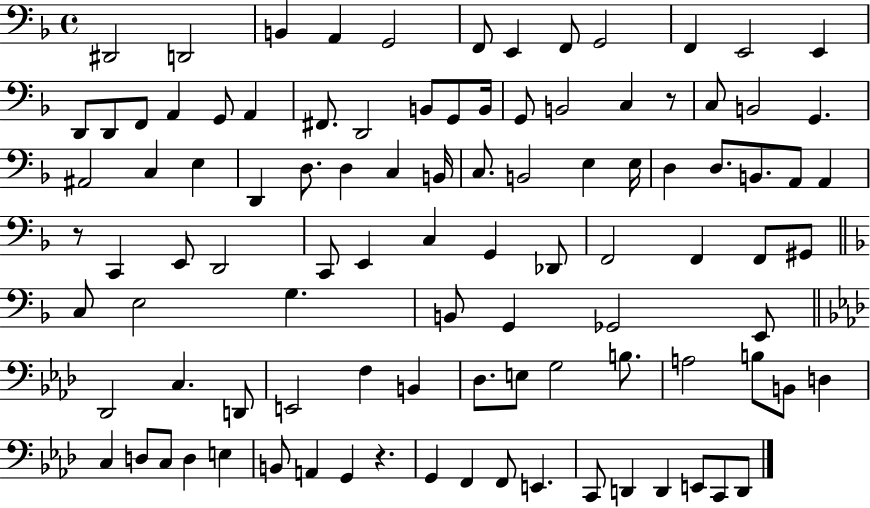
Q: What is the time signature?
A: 4/4